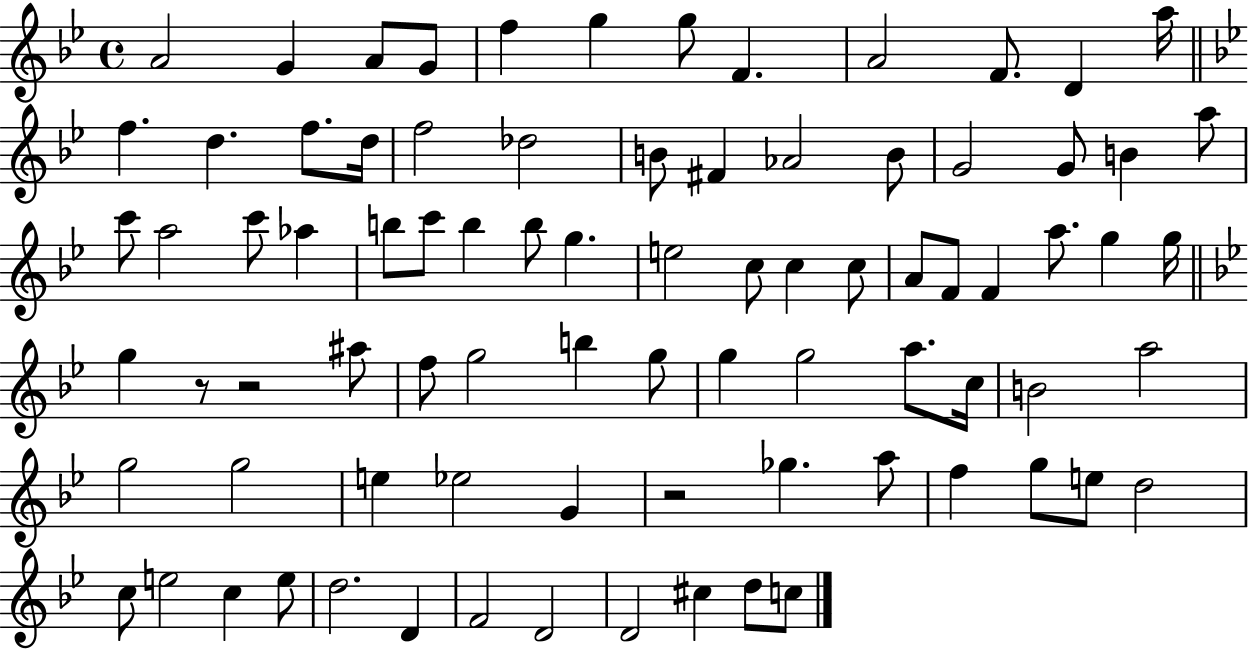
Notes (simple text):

A4/h G4/q A4/e G4/e F5/q G5/q G5/e F4/q. A4/h F4/e. D4/q A5/s F5/q. D5/q. F5/e. D5/s F5/h Db5/h B4/e F#4/q Ab4/h B4/e G4/h G4/e B4/q A5/e C6/e A5/h C6/e Ab5/q B5/e C6/e B5/q B5/e G5/q. E5/h C5/e C5/q C5/e A4/e F4/e F4/q A5/e. G5/q G5/s G5/q R/e R/h A#5/e F5/e G5/h B5/q G5/e G5/q G5/h A5/e. C5/s B4/h A5/h G5/h G5/h E5/q Eb5/h G4/q R/h Gb5/q. A5/e F5/q G5/e E5/e D5/h C5/e E5/h C5/q E5/e D5/h. D4/q F4/h D4/h D4/h C#5/q D5/e C5/e